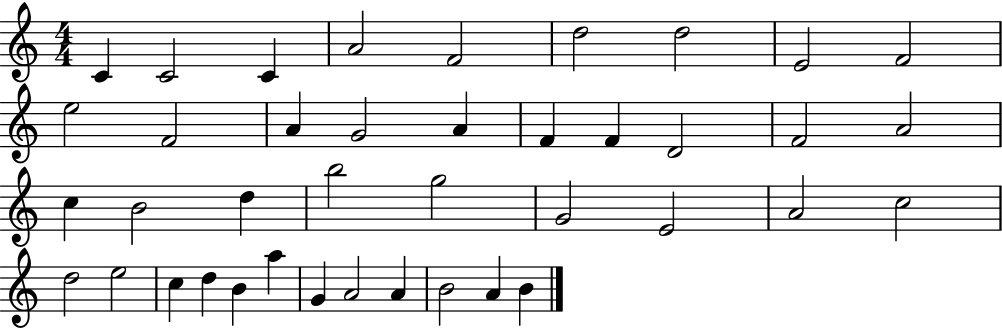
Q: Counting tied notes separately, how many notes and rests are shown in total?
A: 40